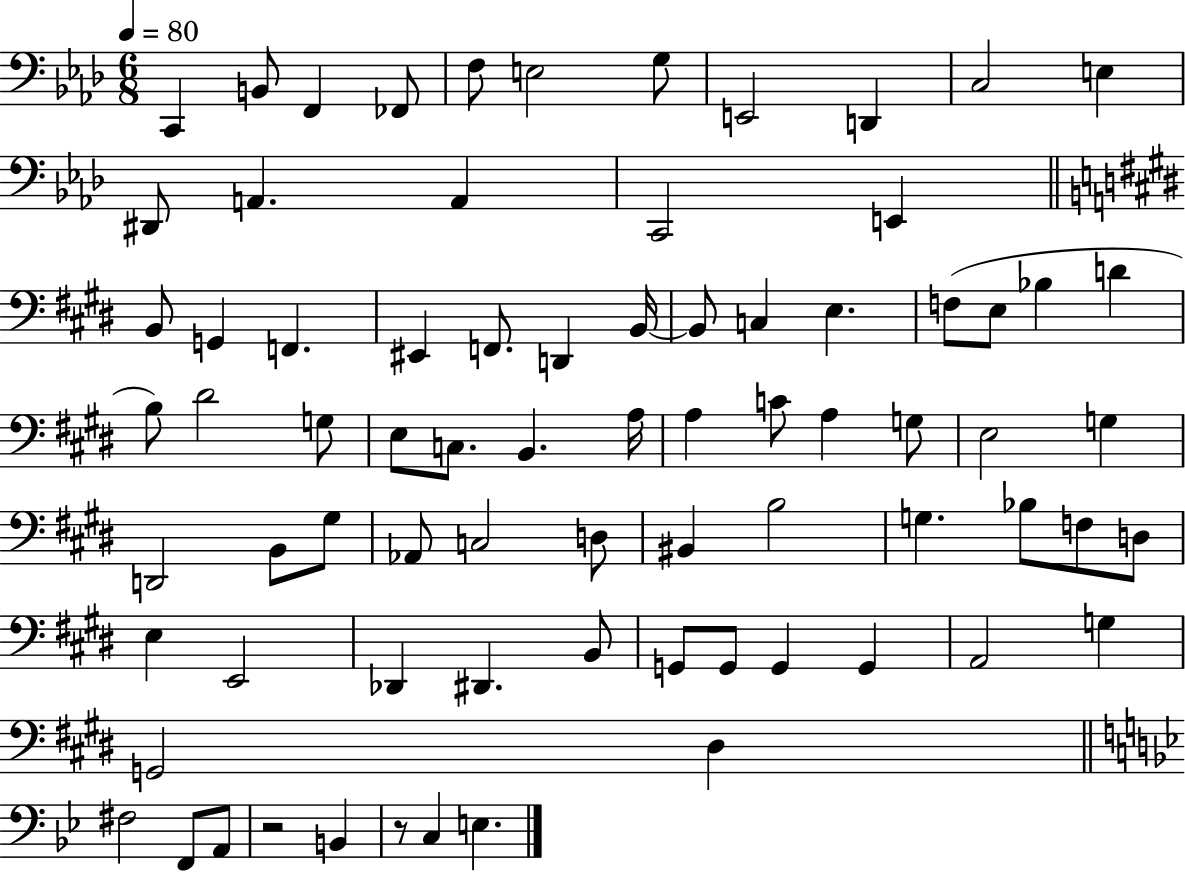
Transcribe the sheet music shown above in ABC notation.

X:1
T:
M:6/8
L:1/8
Q:1/4=80
K:Ab clef=bass
C,,2 =B,, F,,2 _F,, | F, =E,4 G, | =E,,4 =D,,2 | C,4 =E,2 |
^D,, =A,,3 =A,,2 | C,,4 =E,,2 ||
K:E clef=bass
B,, =G,,2 =F,,3 | ^E,,2 =F,,3/2 =D,,2 B,,/2- | B,, =C,2 E,3 | (=F, E, _B,2 =D2 |
B,) D4 =G, | E, =C,3/2 B,,3 A,/2 | A,2 =C A,2 =G, | E,4 =G,2 |
=D,,4 B,, G, | _A,, =C,4 =D, | ^B,,2 =B,4 | =G,3 _B, =F, =D, |
E,2 E,,4 | _D,,2 ^D,,3 B,, | =G,, =G,, =G,,2 =G,,2 | A,,4 =G,2 |
=G,,4 D,2 ||
K:Bb clef=bass
^F,4 =F,, A,, | z4 =B,,2 | z C,2 =E,3 |]